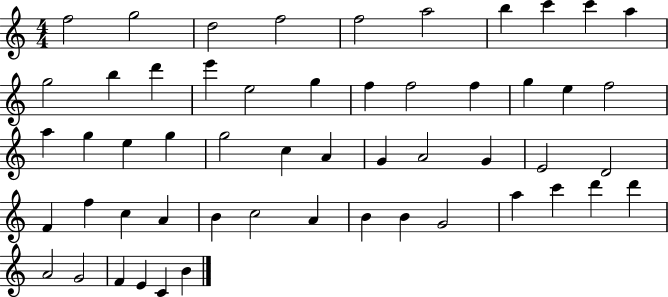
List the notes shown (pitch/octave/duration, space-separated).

F5/h G5/h D5/h F5/h F5/h A5/h B5/q C6/q C6/q A5/q G5/h B5/q D6/q E6/q E5/h G5/q F5/q F5/h F5/q G5/q E5/q F5/h A5/q G5/q E5/q G5/q G5/h C5/q A4/q G4/q A4/h G4/q E4/h D4/h F4/q F5/q C5/q A4/q B4/q C5/h A4/q B4/q B4/q G4/h A5/q C6/q D6/q D6/q A4/h G4/h F4/q E4/q C4/q B4/q